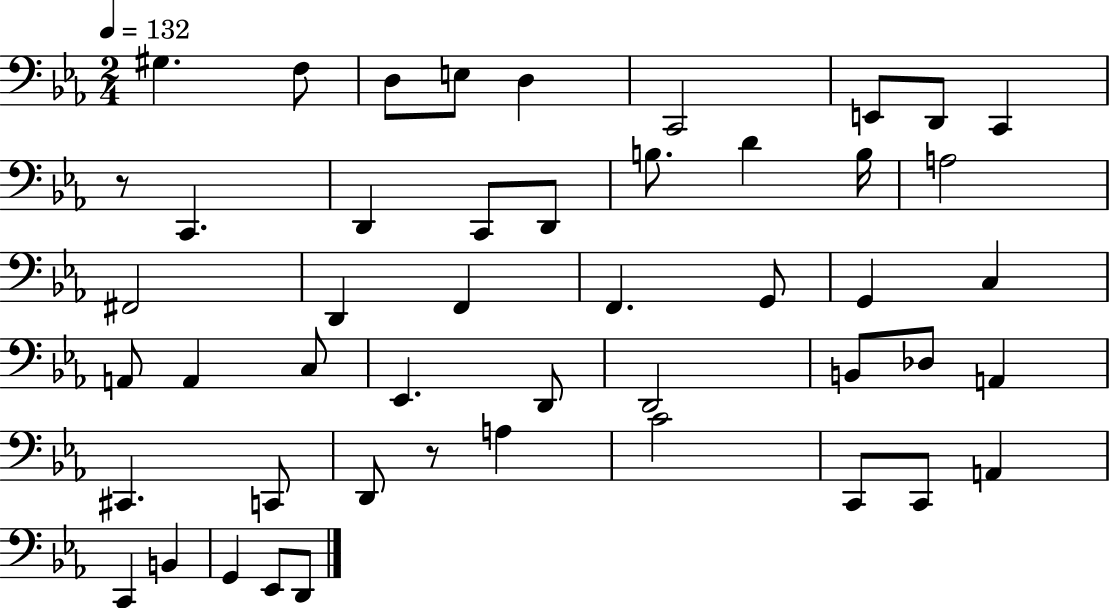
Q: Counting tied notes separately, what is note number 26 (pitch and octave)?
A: A2